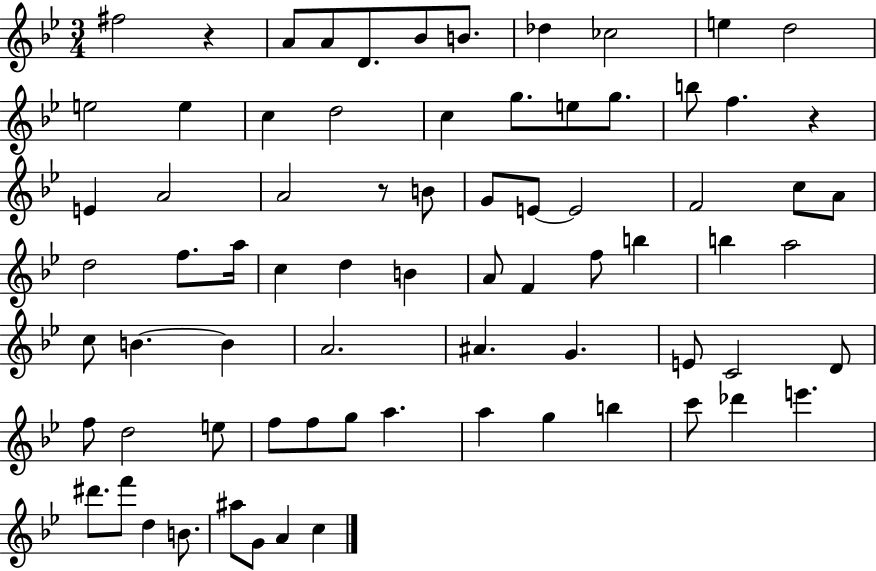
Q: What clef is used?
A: treble